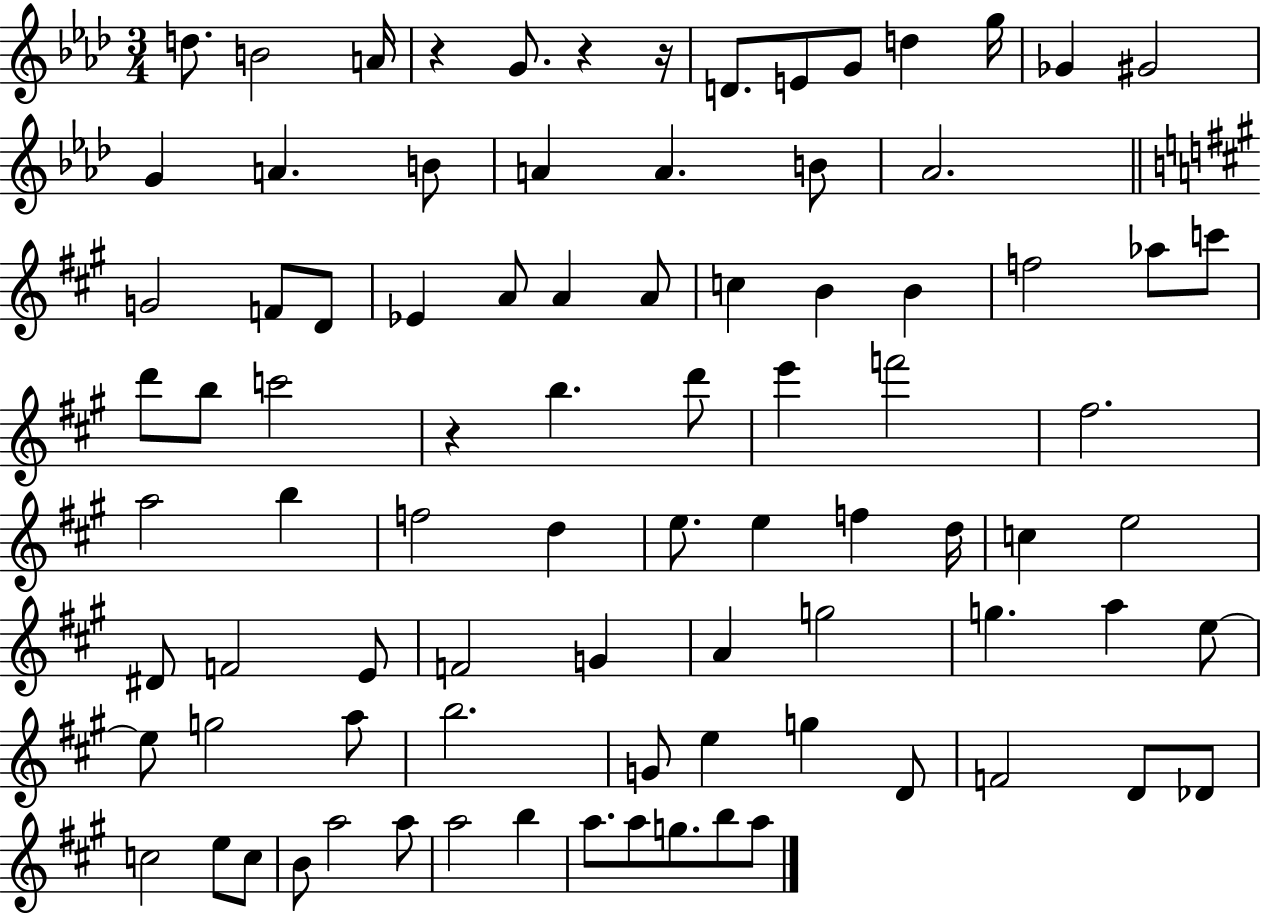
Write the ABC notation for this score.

X:1
T:
M:3/4
L:1/8
K:Ab
=d3/2 =B4 =A/2 | z2 G3/2 z2 z/2 | =D3/2 =E G =d2 g/2 | _G2 ^G4 |
G2 =A3 =B | =A2 =A3 =B | A6 ||
K:A
=G4 =F D | _E2 A A2 A | =c2 B2 B2 | =f4 _a =c' |
d' b =c'4 | z2 b3 d' | e'2 =f'4 | f6 |
a4 b2 | =f4 d2 | e3/2 e2 =f2 d/2 | =c2 e4 |
^D =F4 E | =F4 =G2 | A2 =g4 | =g3 a2 e- |
e =g4 a | b6 | =G e2 =g2 D | =F4 D _D |
=c4 e =c | B a4 a | a4 b2 | a3/2 a =g3/2 b a |]